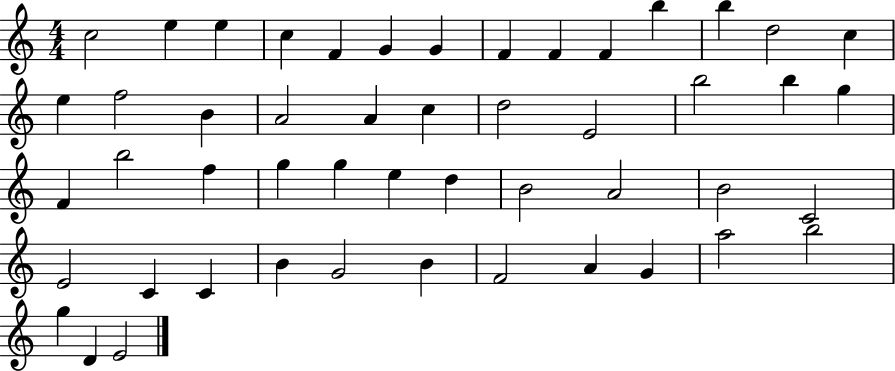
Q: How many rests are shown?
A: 0